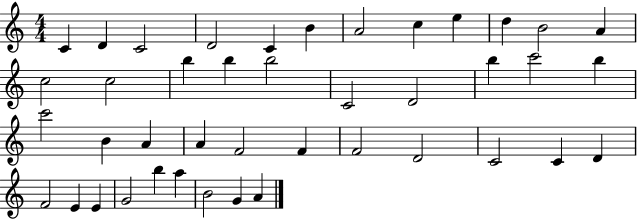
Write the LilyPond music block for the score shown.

{
  \clef treble
  \numericTimeSignature
  \time 4/4
  \key c \major
  c'4 d'4 c'2 | d'2 c'4 b'4 | a'2 c''4 e''4 | d''4 b'2 a'4 | \break c''2 c''2 | b''4 b''4 b''2 | c'2 d'2 | b''4 c'''2 b''4 | \break c'''2 b'4 a'4 | a'4 f'2 f'4 | f'2 d'2 | c'2 c'4 d'4 | \break f'2 e'4 e'4 | g'2 b''4 a''4 | b'2 g'4 a'4 | \bar "|."
}